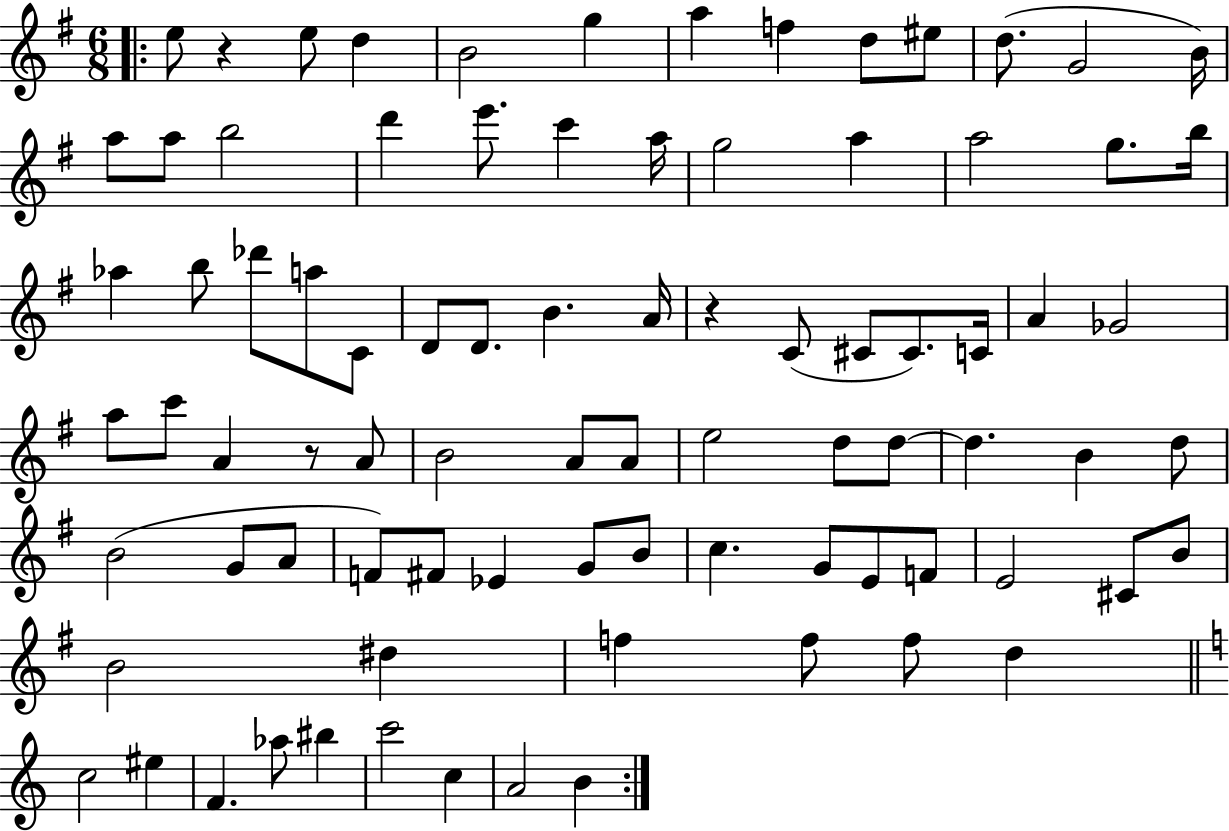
E5/e R/q E5/e D5/q B4/h G5/q A5/q F5/q D5/e E#5/e D5/e. G4/h B4/s A5/e A5/e B5/h D6/q E6/e. C6/q A5/s G5/h A5/q A5/h G5/e. B5/s Ab5/q B5/e Db6/e A5/e C4/e D4/e D4/e. B4/q. A4/s R/q C4/e C#4/e C#4/e. C4/s A4/q Gb4/h A5/e C6/e A4/q R/e A4/e B4/h A4/e A4/e E5/h D5/e D5/e D5/q. B4/q D5/e B4/h G4/e A4/e F4/e F#4/e Eb4/q G4/e B4/e C5/q. G4/e E4/e F4/e E4/h C#4/e B4/e B4/h D#5/q F5/q F5/e F5/e D5/q C5/h E#5/q F4/q. Ab5/e B#5/q C6/h C5/q A4/h B4/q